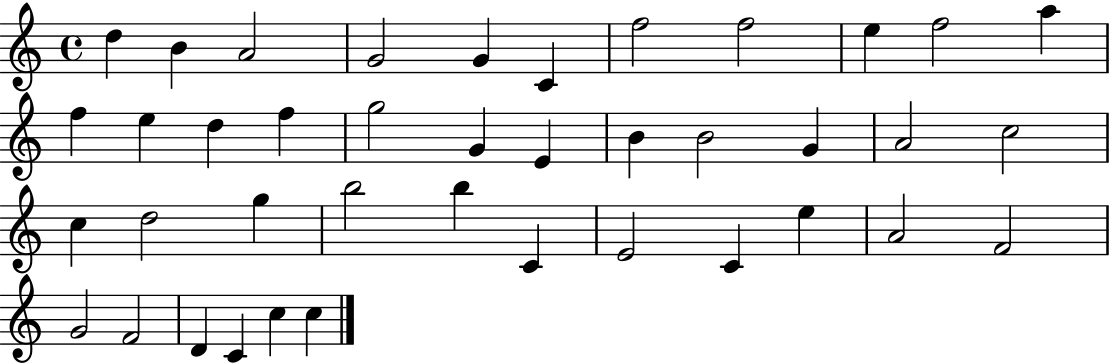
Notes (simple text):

D5/q B4/q A4/h G4/h G4/q C4/q F5/h F5/h E5/q F5/h A5/q F5/q E5/q D5/q F5/q G5/h G4/q E4/q B4/q B4/h G4/q A4/h C5/h C5/q D5/h G5/q B5/h B5/q C4/q E4/h C4/q E5/q A4/h F4/h G4/h F4/h D4/q C4/q C5/q C5/q